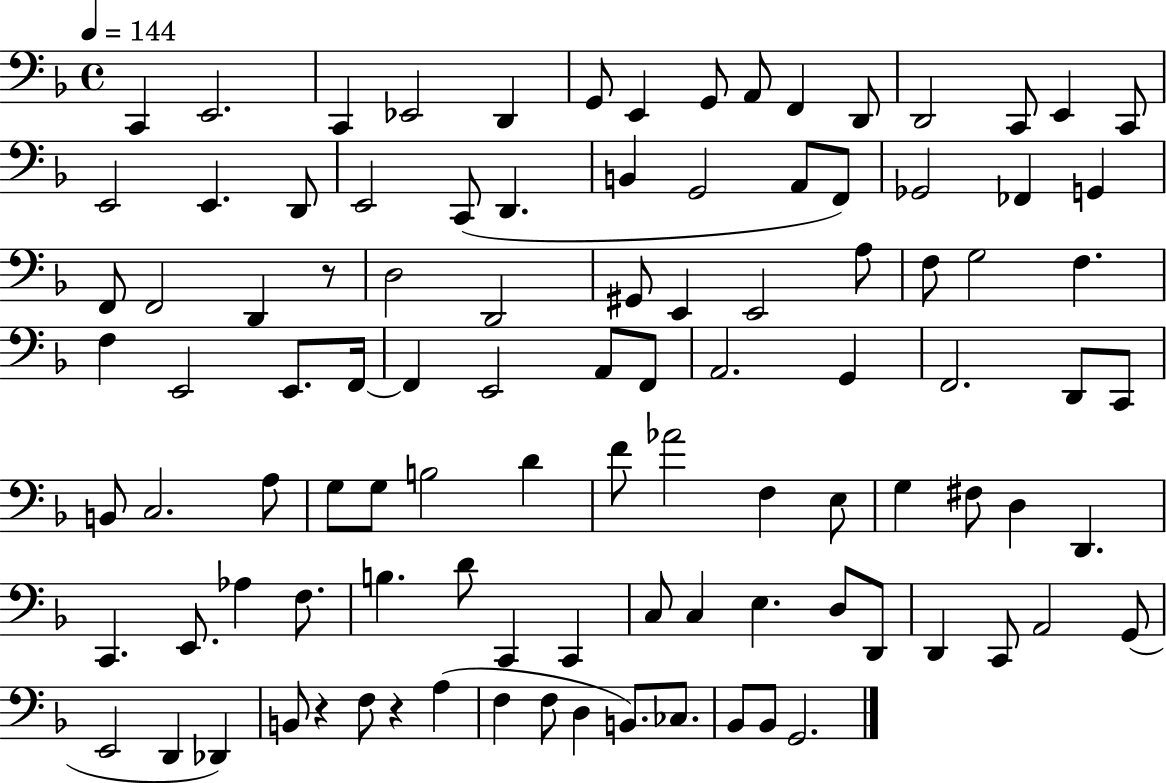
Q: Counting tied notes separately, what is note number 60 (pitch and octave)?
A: D4